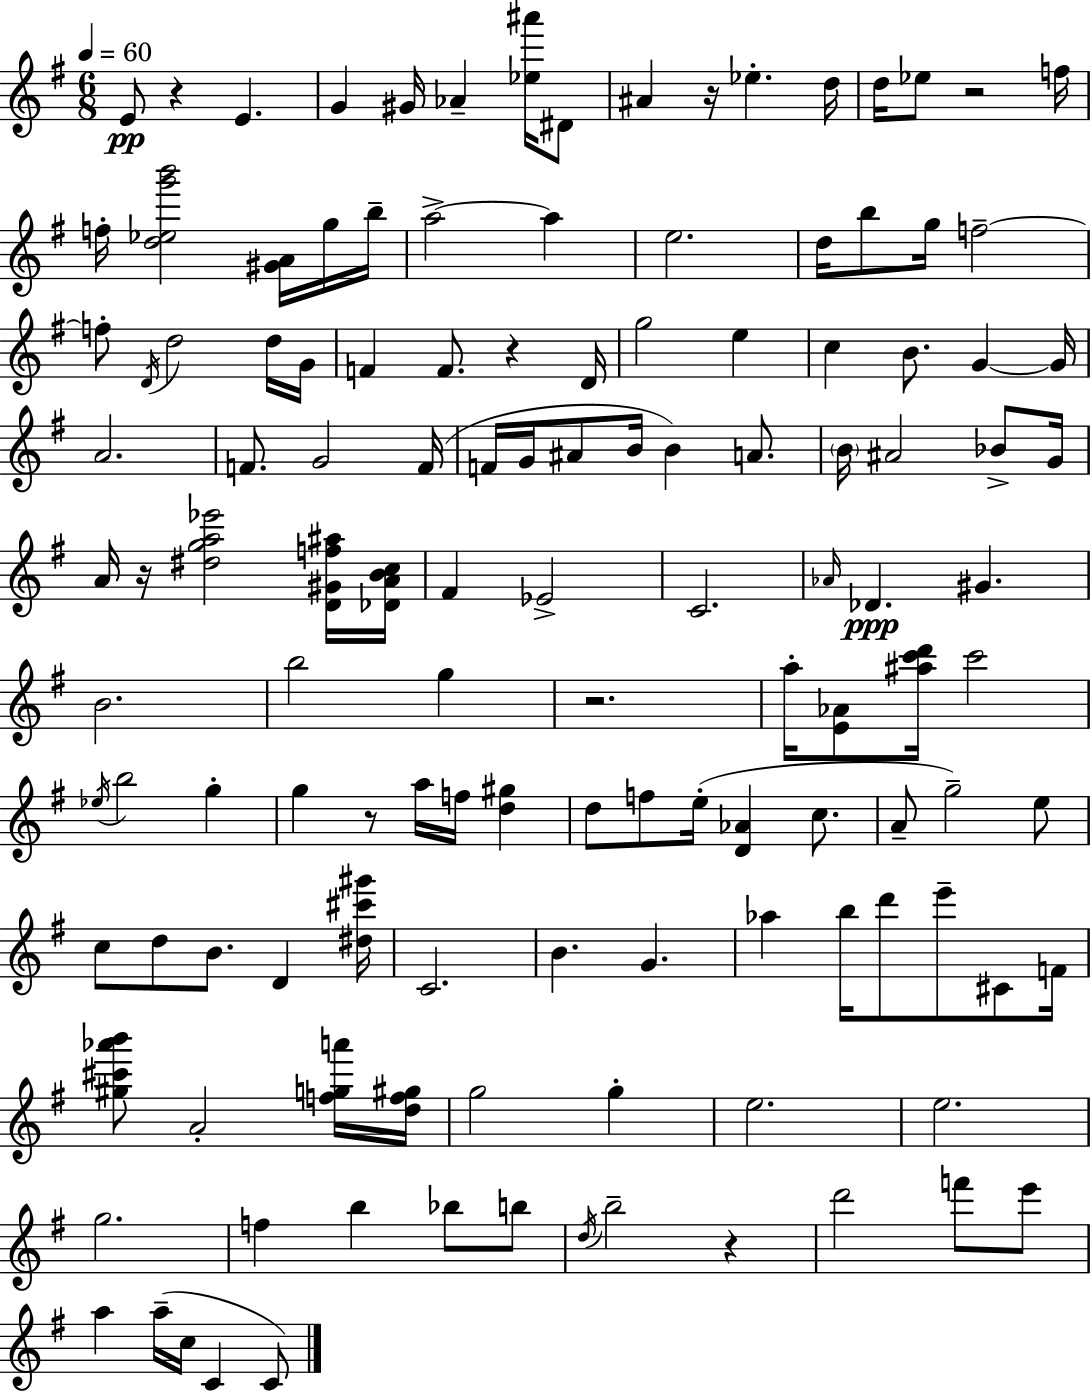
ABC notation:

X:1
T:
M:6/8
L:1/8
Q:1/4=60
K:Em
!pp!E z2 E3 | G2 ^G/2 !tenuto!_A2 [_e^a']/2 ^D | ^A2 z/2 ._e3 d/2 | d/2 _e z4 =f/2 |
.=f/2 [d_eg'b']4 [^GA]/2 =g/2 !tenuto!b/2 | !accent!a4- a2 | e6 | d/2 b g/2 !tenuto!=f4- |
.=f {/D/2} d4 d/2 G/2 | =F2 =F3/2 z2 D/2 | g4 e2 | c2 B3/2 G2- G/2 |
A6 | =F3/2 G4 (=F/2 | =F/2 G/2 ^A B/2 B2) =A3/2 | B/2 ^A4 !accent!_B G/2 |
A/2 z/2 [^dga_e']4 [=D^G=f^a]/2 [_D=ABc]/2 | F2 !accent!_E4 | C6 | {_A/2} !ppp!_D3 ^G3 |
B6 | b4 g2 | z6 | .a/2 [E_A] [^ac'd']/2 c'4 |
{/_e/2} b4 .g2 | g2 z a/2 =f/2 [d^g]2 | d =f (.e/2 [D_A]2 c3/2 | !tenuto!A !tenuto!g4) e |
c d B3/2 D2 [^d^c'^g']/2 | C6 | B3 G3 | _a2 b/2 d' !tenuto!e' ^C =F/2 |
[^g^c'_a'b'] .=A4 [=f=g=a']/2 [d=f^g]/2 | g4 .g2 | e6 | e6 |
g6 | =f2 b2 _b =b | {/d/2} !tenuto!b4 z2 | d'4 =f' e' |
a2 (!tenuto!a/2 c/2 C2 C) |]